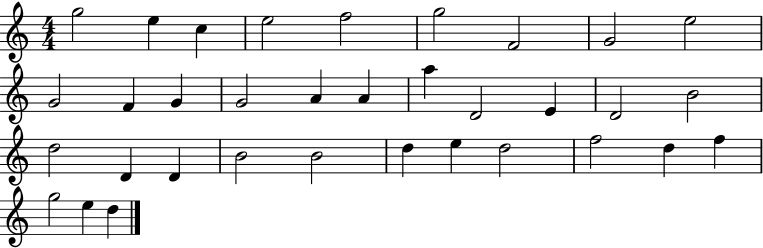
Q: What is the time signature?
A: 4/4